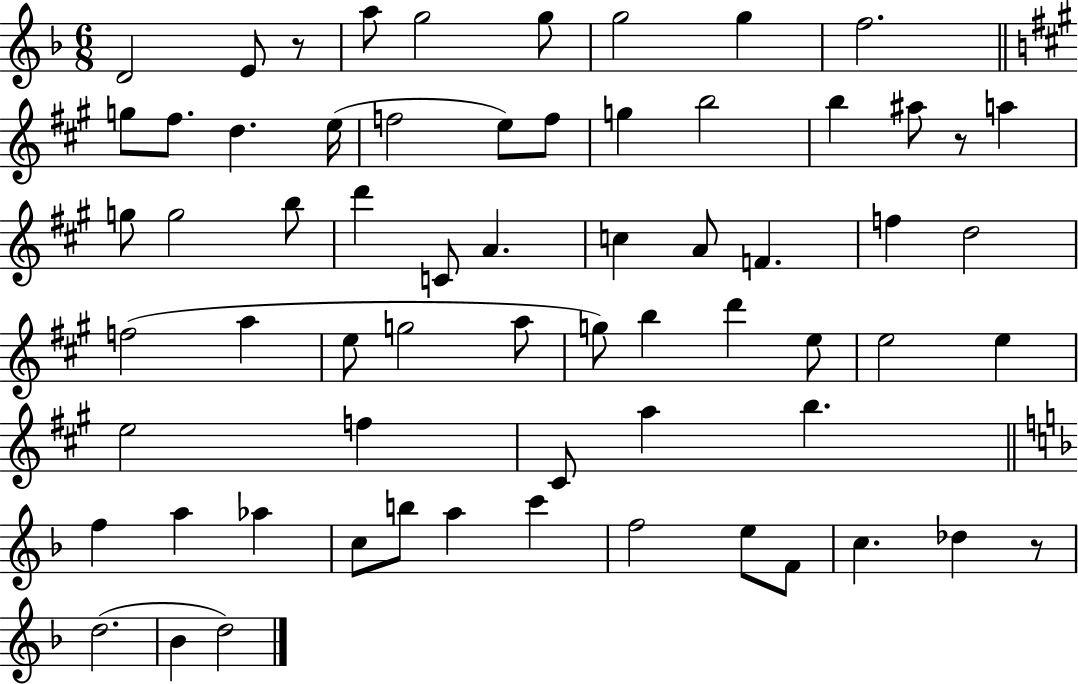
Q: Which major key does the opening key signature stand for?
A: F major